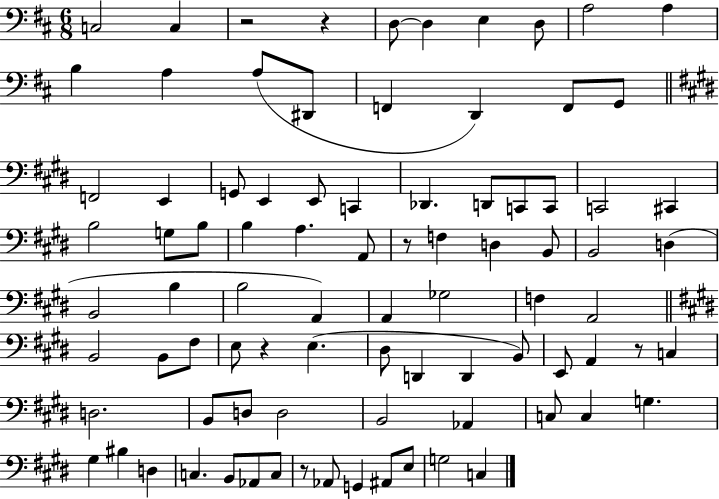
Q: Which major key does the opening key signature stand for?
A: D major